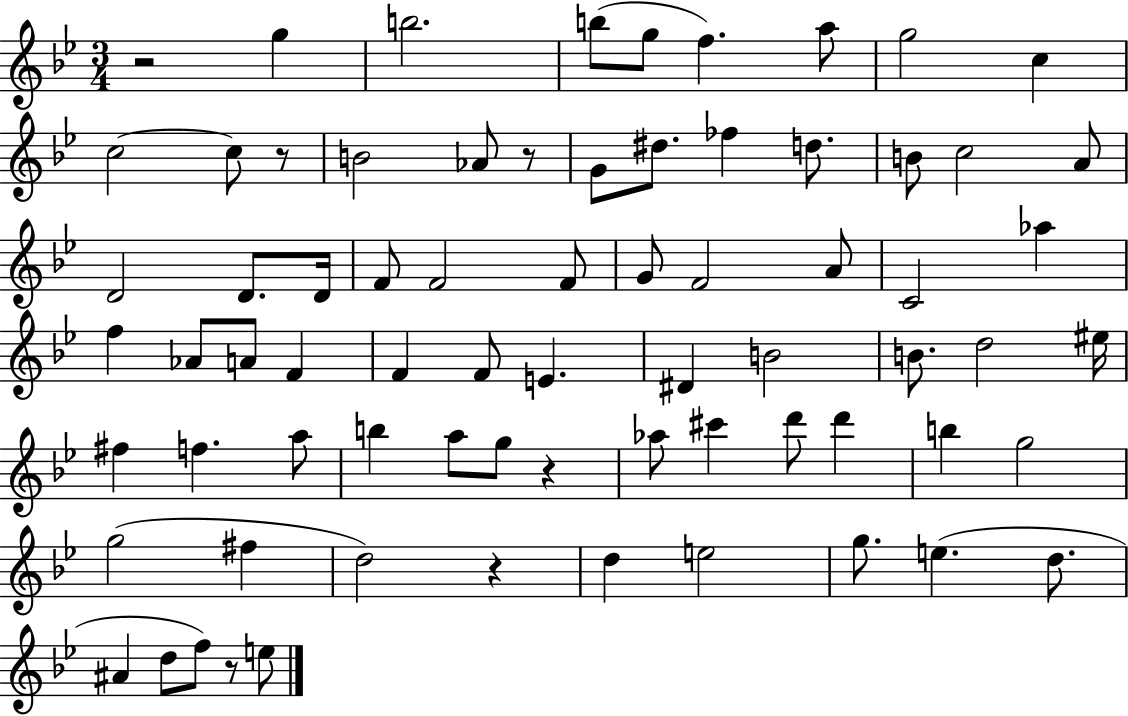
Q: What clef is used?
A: treble